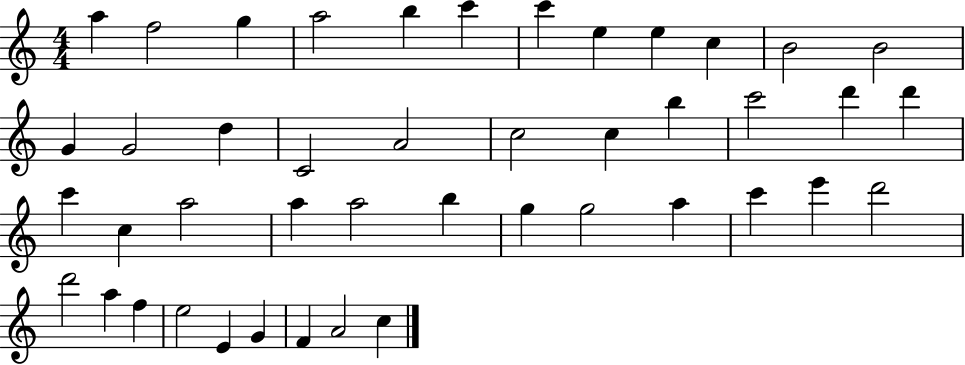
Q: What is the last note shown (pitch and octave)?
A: C5